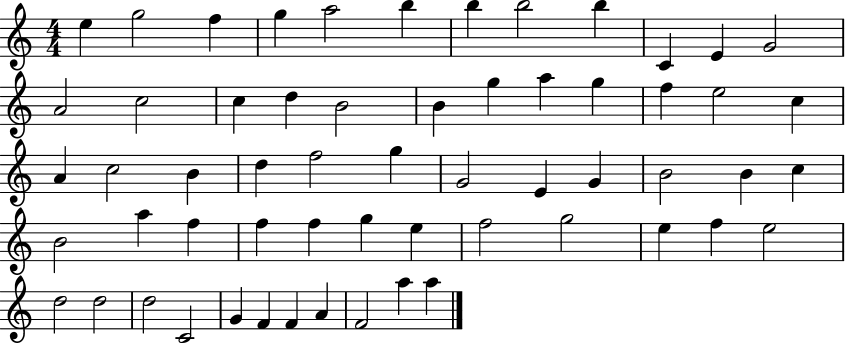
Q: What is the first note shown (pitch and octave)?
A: E5